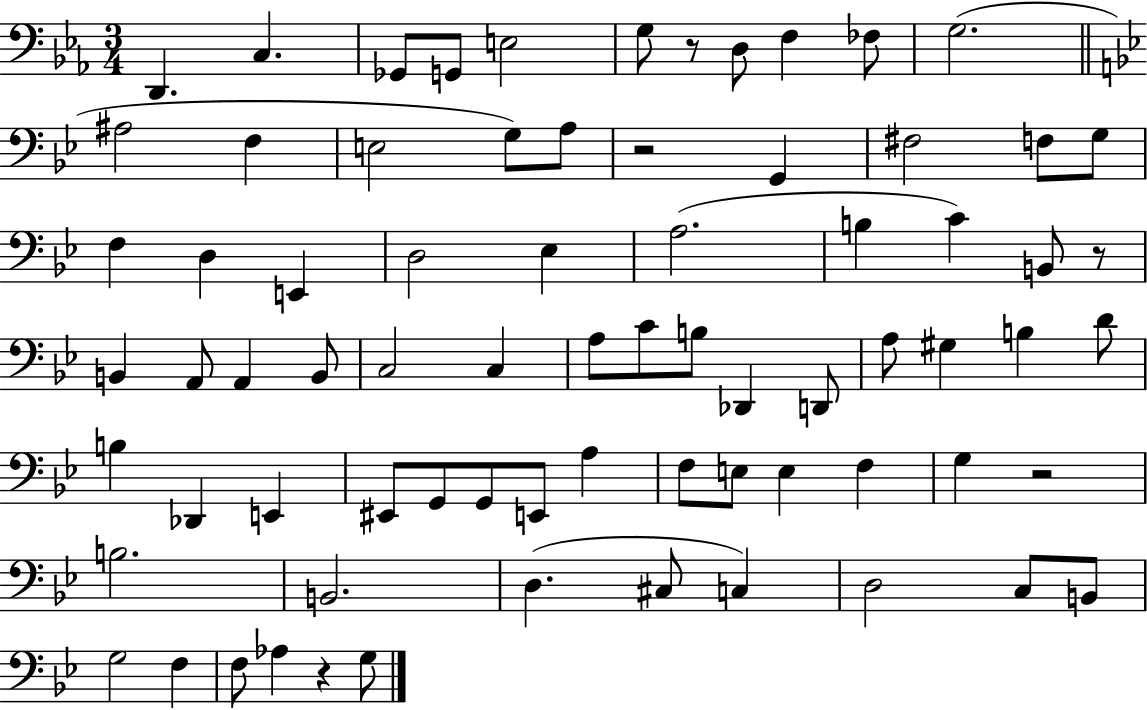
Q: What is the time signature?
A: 3/4